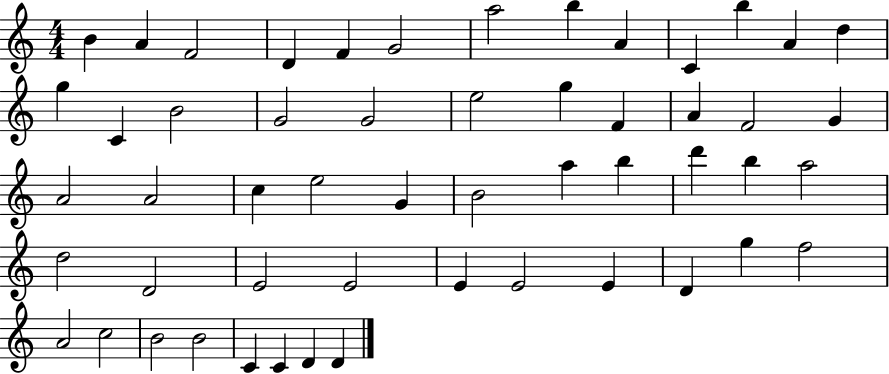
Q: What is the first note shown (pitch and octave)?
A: B4